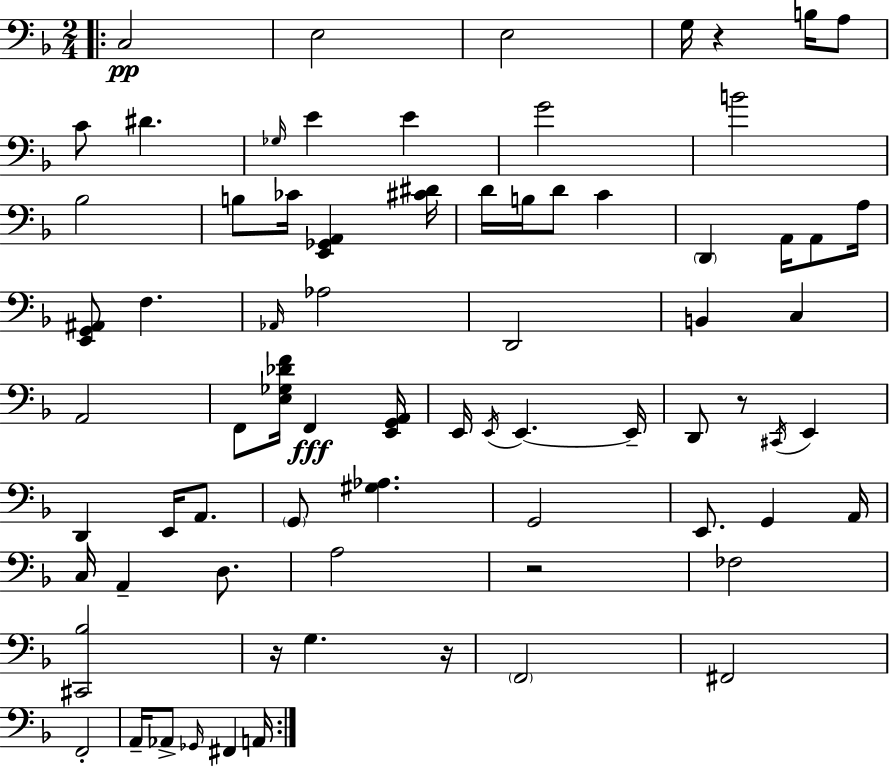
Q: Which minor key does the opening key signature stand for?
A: D minor